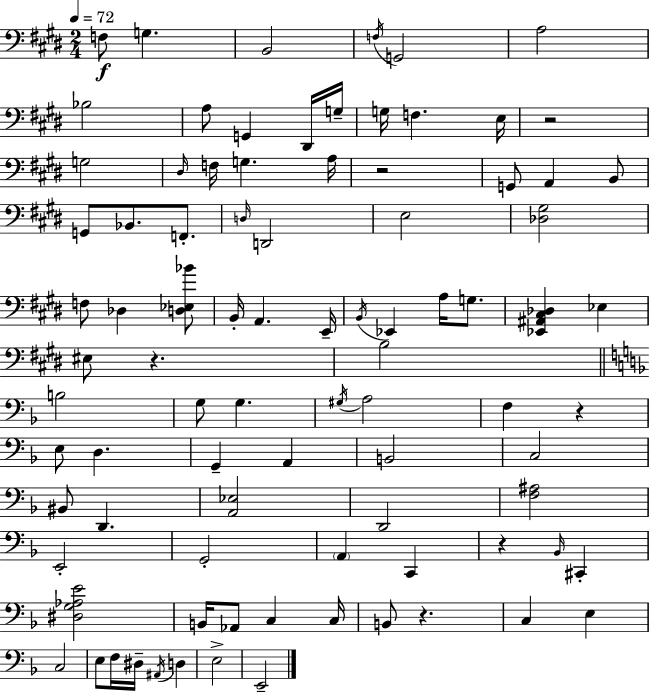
X:1
T:
M:2/4
L:1/8
Q:1/4=72
K:E clef=bass
!f!=F, =G,3 | B,,4 | {/=F,/2} =G,,4 | A,4 |
_B,4 | A, =G,,2 D,,/2 !tenuto!=G,/2 | =G,/2 =F,3 E,/2 | z4 |
=G,4 | {D,/2} =F,/2 =G,3 A,/2 | z4 | =G,, A,,2 B,, |
=G,, _B,,3/2 .=F,,3/2 | {=D,/2} =D,,4 | E,4 | [_D,G,]4 |
=F, _D,2 [=D,_E,_B] | .B,,/2 A,,3 !tenuto!E,,/2 | {/B,,/2} _E,,2 A,/2 =G,3/2 | [_E,,^A,,C,_D,]2 _E,2 |
^E, z3 | B,4 ||
K:Dm clef=bass
=B,4 | G, G,3 | {/^G,/2} A,4 | F,2 z2 |
E, D,3 | !tenuto!G,,2 A,,2 | =B,,4 | C,4 |
^B,, D,,3 | [A,,_E,]4 | D,,4 | [F,^A,]4 |
.E,,4 | .G,,4 | A,,2 C,,2 | z2 {B,,/2} .^C,,2 |
[^D,G,_A,E]4 | =B,,/2 _A,, C,2 C,/2 | =B,, z3 | C,2 E,2 |
C,4 | E, F,/2 !tenuto!^D,/2 {/^A,,/2} =D,2 | !accent!E,4 | !tenuto!E,,4 |]